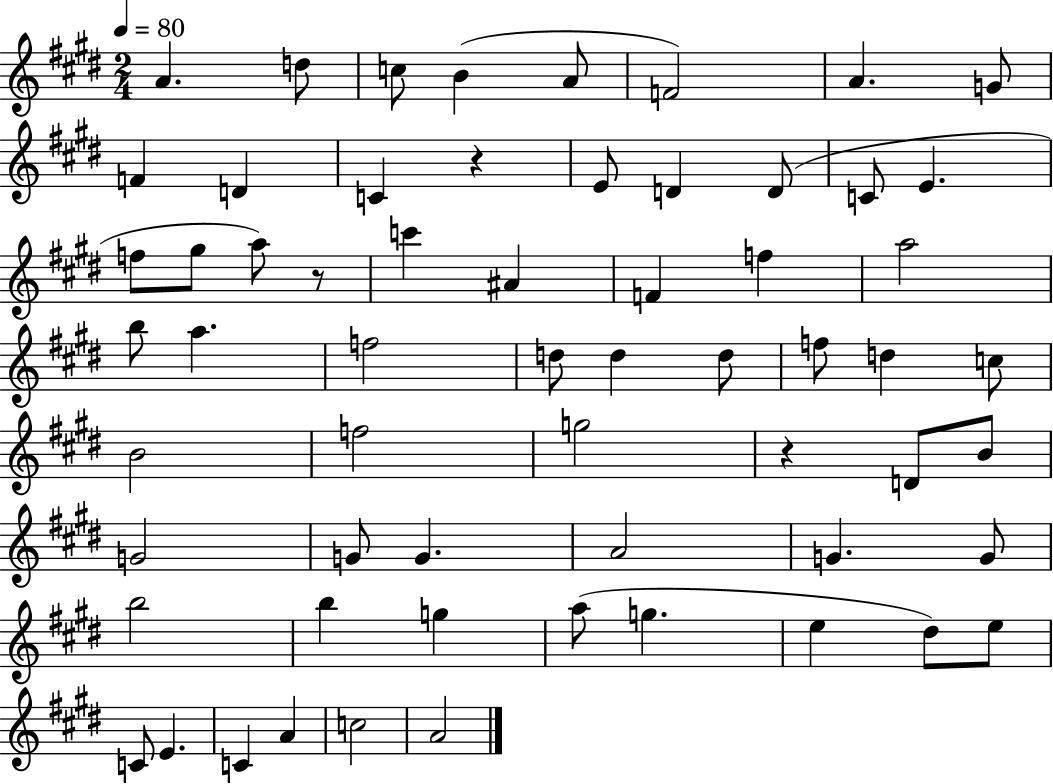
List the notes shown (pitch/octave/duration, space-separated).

A4/q. D5/e C5/e B4/q A4/e F4/h A4/q. G4/e F4/q D4/q C4/q R/q E4/e D4/q D4/e C4/e E4/q. F5/e G#5/e A5/e R/e C6/q A#4/q F4/q F5/q A5/h B5/e A5/q. F5/h D5/e D5/q D5/e F5/e D5/q C5/e B4/h F5/h G5/h R/q D4/e B4/e G4/h G4/e G4/q. A4/h G4/q. G4/e B5/h B5/q G5/q A5/e G5/q. E5/q D#5/e E5/e C4/e E4/q. C4/q A4/q C5/h A4/h